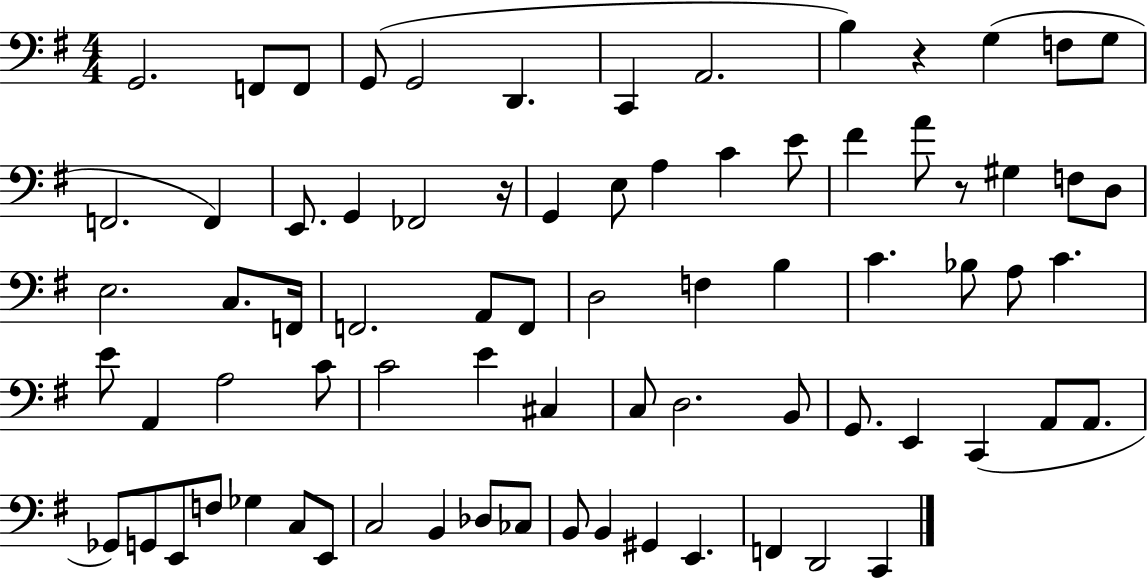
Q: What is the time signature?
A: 4/4